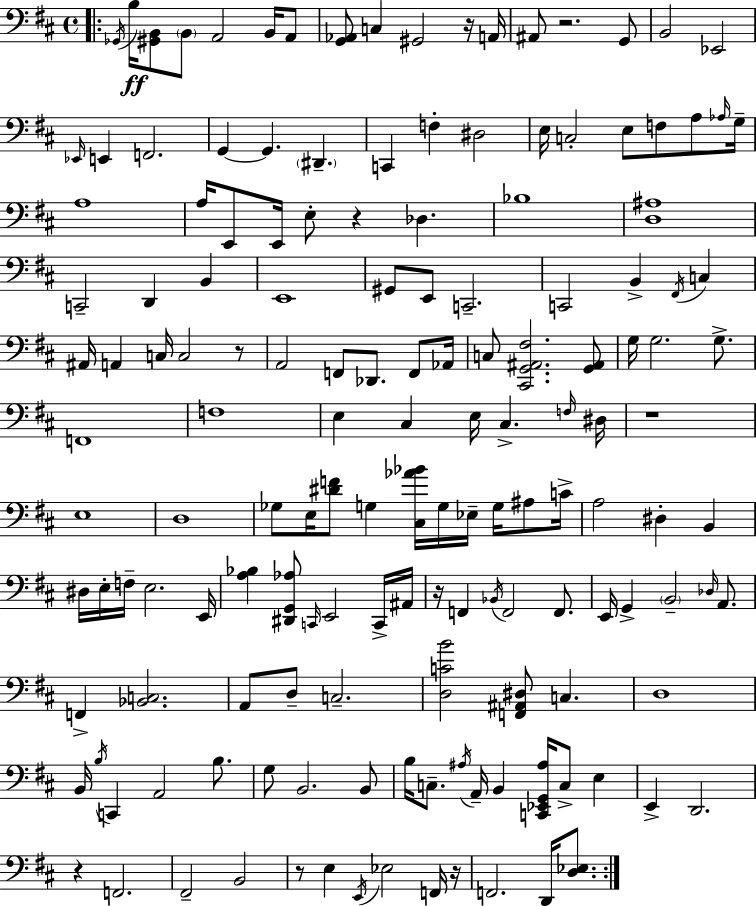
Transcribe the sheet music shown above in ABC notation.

X:1
T:
M:C
L:1/8
K:D clef=bass
|: {/_G,,/2} !ff!B,/2 [^G,,B,,] B,, A,,4 B,,/2 A,, | [G,,_A,,] =C,2 ^G,,4 z/2 =A,,/2 | ^A,, z6 G,, | B,,4 _E,,4 |
{_E,,/2} =E,,2 =F,,6 | G,,2- G,,3 !tenuto!^D,,3 | =C,,2 .=F,2 ^D,4 | E,/2 .=C,4 E, =F, A, {_A,/2} !tenuto!G,/2 |
A,8 | A,/2 E,, E,,/2 .E, z2 _D,3 | _B,8 | [D,^A,]8 |
!tenuto!=C,,4 D,,2 B,,2 | E,,8 | ^G,, E,, !tenuto!=C,,6 | =C,,4 !accent!B,,2 {/F,,/2} =C,2 |
^A,,/2 =A,,2 =C,/2 =C,4 z | A,,4 =F,, _D,,3/2 =F,, _A,,/2 | =C, [^C,,G,,^A,,F,]6 [G,,^A,,] | G,/2 G,6 !accent!G,3/2 |
=F,,8 | =F,8 | E,2 C,2 E,/2 !accent!C,3 {=F,/2} ^D,/2 | z8 |
E,8 | D,8 | _G, E,/2 [^D=F] =G,2 [C,_A_B]/2 =G,/2 !tenuto!_E,/2 =G,/2 ^A, !accent!=C/2 | A,4 .^D,2 B,,2 |
^D,/2 .E,/2 !tenuto!=F,/2 E,6 E,,/2 | [A,_B,]2 [^D,,G,,_A,] {=C,,/2} E,,4 !accent!=C,,/2 ^A,,/2 | z/2 =F,,2 {/_B,,/2} =F,,4 =F,,3/2 | E,,/2 !accent!G,,2 !tenuto!B,,4 {_D,/2} A,,3/2 |
!accent!=F,,2 [_B,,=C,]6 | A,, !tenuto!D, !tenuto!=C,6 | [D,=CB]4 [=F,,^A,,^D,] =C,3 | D,8 |
B,,/2 {/B,/2} =C,,2 A,,4 B,3/2 | G, B,,6 B,, | B,/2 !tenuto!=C,3/2 {/^A,/2} !tenuto!=A,,/2 B,,2 [=C,,_E,,G,,^A,]/2 !accent!=C, =E,2 | !accent!E,,2 D,,6 |
z2 =F,,6 | !tenuto!F,,4 B,,4 | z E,2 {/E,,/2} _E,4 =F,,/2 z/2 | =F,,6 D,,/2 [D,_E,]3/2 :|